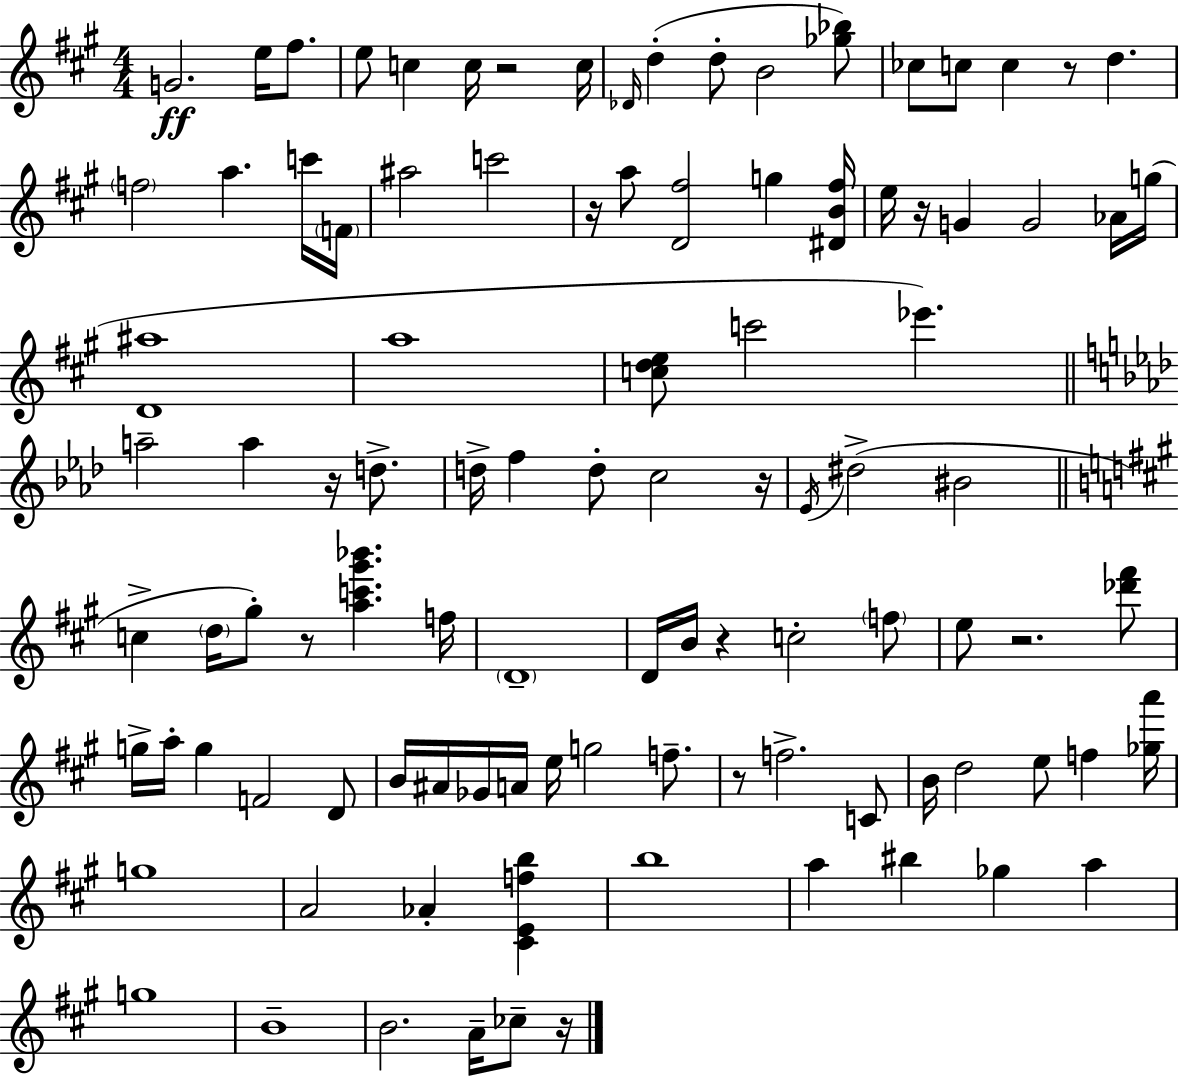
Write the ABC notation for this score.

X:1
T:
M:4/4
L:1/8
K:A
!ff!=G6 e/2 f3/2 | e =c2 =c/2 z4 =c/2 | {_D/2} (.=d2 .=d B4 [_g_b]) | _c =c =c2 z d3 |
=f4 a3 =c'/2 =F/2 | ^a4 =c'4 | z/2 a [Df]4 =g2 [^DBf]/2 | e/2 z/2 =G2 =G4 _A/2 (=g/2 |
[D^a]8 | a8 | [=cde] =c'4 _e'3) ||
K:Ab
!tenuto!=a4 =a2 z/2 !accent!=d3/2 | !accent!=d/2 f2 .=d c4 z/2 | {/E/2} (!accent!^d4 ^B4 ||
K:A
!accent!=c2 d/2 .g) z [a=c'g'_b']3 =f/2 | !tenuto!D8 | D/2 B/2 z2 .=c4 =f | e z6 [_d'f'] |
!accent!=g/2 .a/2 =g2 =F4 D | B/2 ^A/2 _G/2 =A/2 e/2 =g4 !tenuto!=f3/2 | z !accent!=f6 =C | B/2 d4 e =f2 [_ga']/2 |
=g8 | A4 ._A2 [CE=fb]2 | b8 | a2 ^b2 _g2 a2 |
=g8 | !tenuto!B8 | B6 !tenuto!A/2 !tenuto!_c z/2 |]